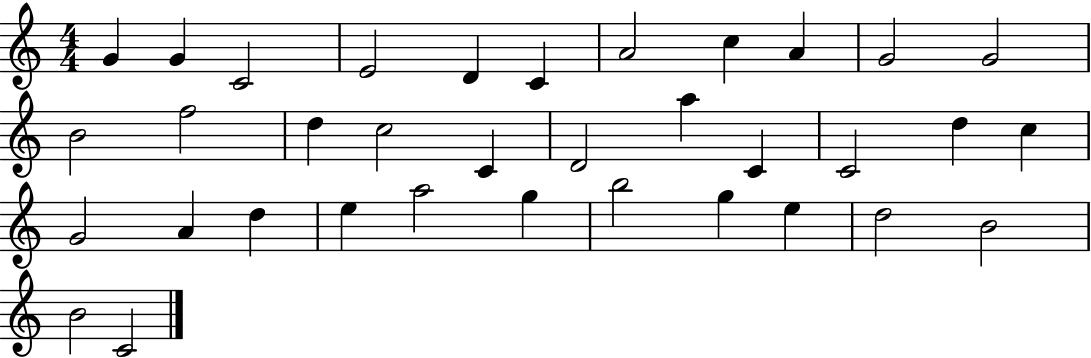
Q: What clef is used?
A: treble